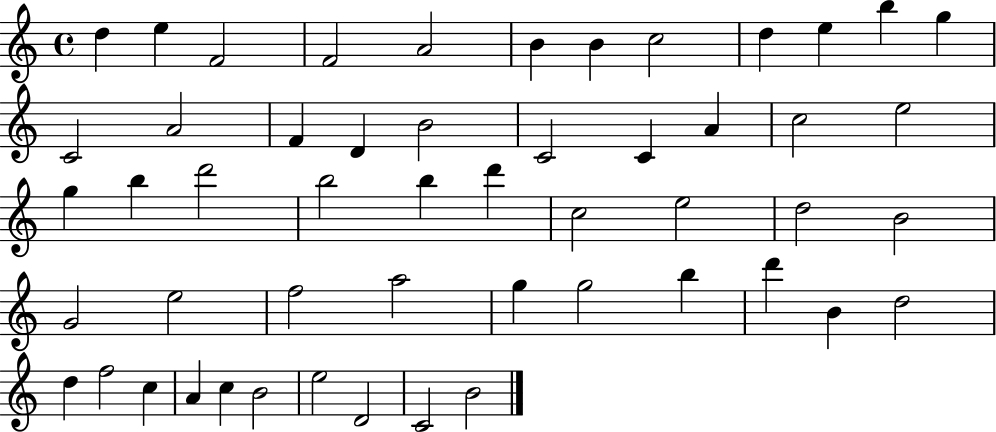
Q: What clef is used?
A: treble